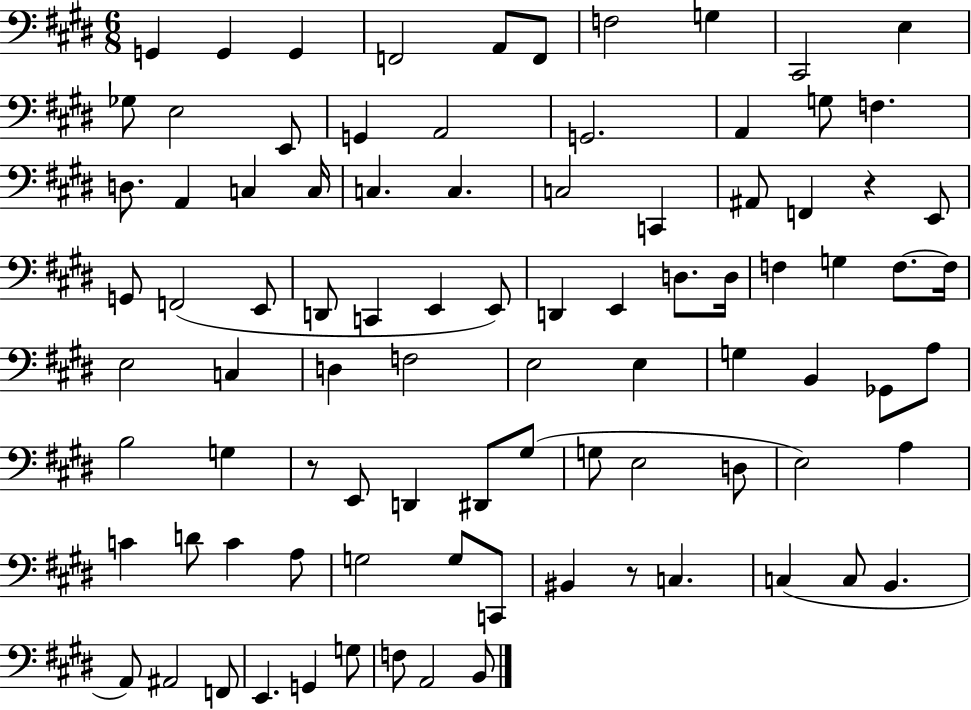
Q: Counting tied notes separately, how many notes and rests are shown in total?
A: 90